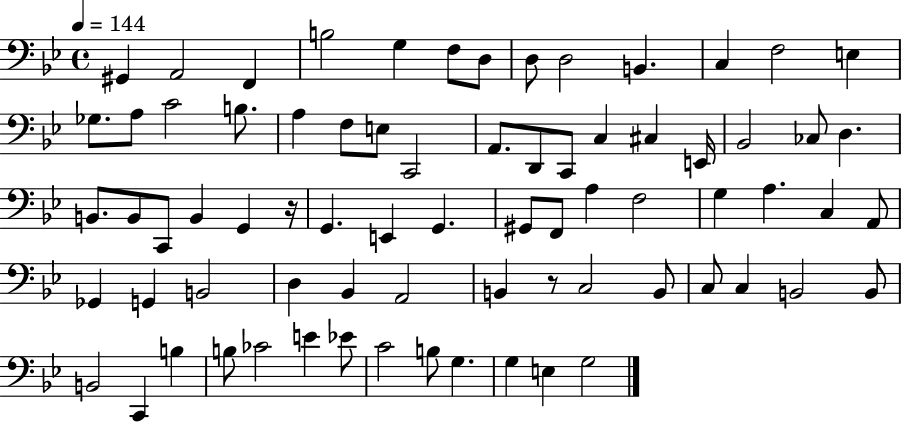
G#2/q A2/h F2/q B3/h G3/q F3/e D3/e D3/e D3/h B2/q. C3/q F3/h E3/q Gb3/e. A3/e C4/h B3/e. A3/q F3/e E3/e C2/h A2/e. D2/e C2/e C3/q C#3/q E2/s Bb2/h Cb3/e D3/q. B2/e. B2/e C2/e B2/q G2/q R/s G2/q. E2/q G2/q. G#2/e F2/e A3/q F3/h G3/q A3/q. C3/q A2/e Gb2/q G2/q B2/h D3/q Bb2/q A2/h B2/q R/e C3/h B2/e C3/e C3/q B2/h B2/e B2/h C2/q B3/q B3/e Cb4/h E4/q Eb4/e C4/h B3/e G3/q. G3/q E3/q G3/h